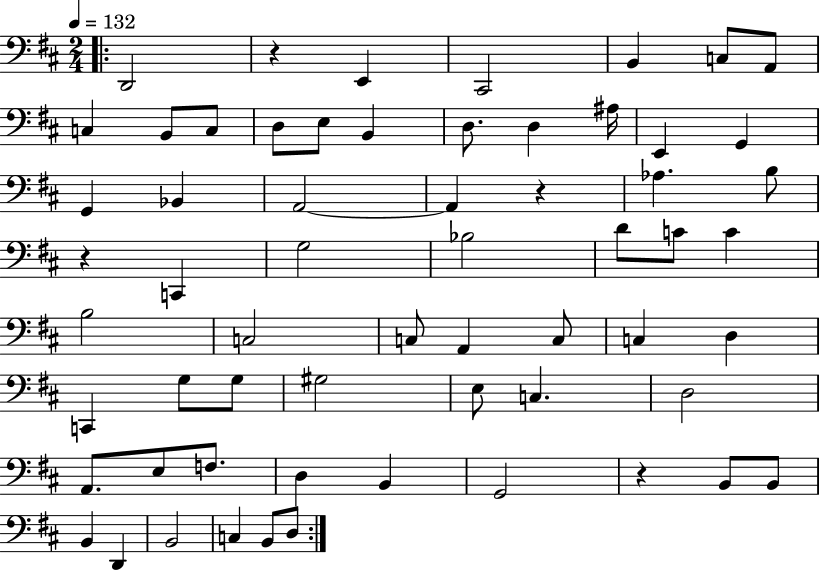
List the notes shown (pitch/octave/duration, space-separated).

D2/h R/q E2/q C#2/h B2/q C3/e A2/e C3/q B2/e C3/e D3/e E3/e B2/q D3/e. D3/q A#3/s E2/q G2/q G2/q Bb2/q A2/h A2/q R/q Ab3/q. B3/e R/q C2/q G3/h Bb3/h D4/e C4/e C4/q B3/h C3/h C3/e A2/q C3/e C3/q D3/q C2/q G3/e G3/e G#3/h E3/e C3/q. D3/h A2/e. E3/e F3/e. D3/q B2/q G2/h R/q B2/e B2/e B2/q D2/q B2/h C3/q B2/e D3/e